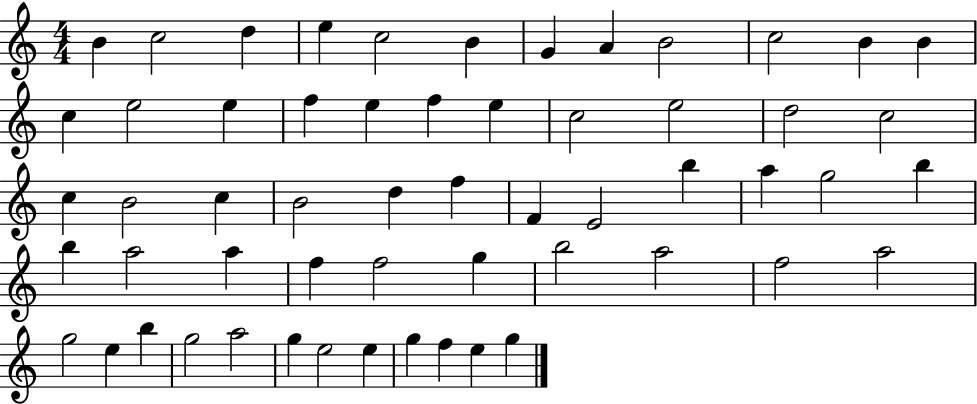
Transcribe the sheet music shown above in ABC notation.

X:1
T:
M:4/4
L:1/8
K:C
B2 c4 d2 | e2 c4 B2 | G2 A2 B4 | c4 B2 B2 |
c2 e4 e2 | f2 e2 f2 e2 | c4 e4 | d4 c4 |
c2 B4 c2 | B4 d2 f2 | F2 E4 b2 | a2 g4 b2 |
b2 a4 a2 | f2 f4 g2 | b4 a4 | f4 a4 |
g4 e2 b2 | g4 a4 | g2 e4 e2 | g2 f2 e2 g2 |]